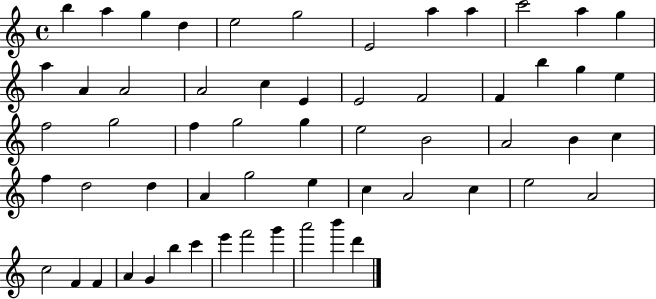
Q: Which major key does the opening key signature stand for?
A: C major